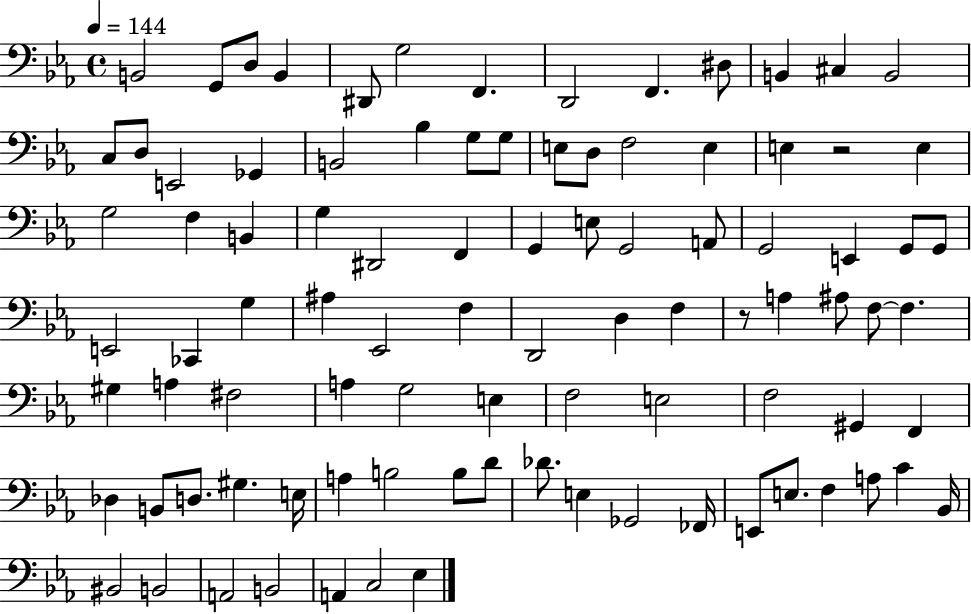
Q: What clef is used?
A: bass